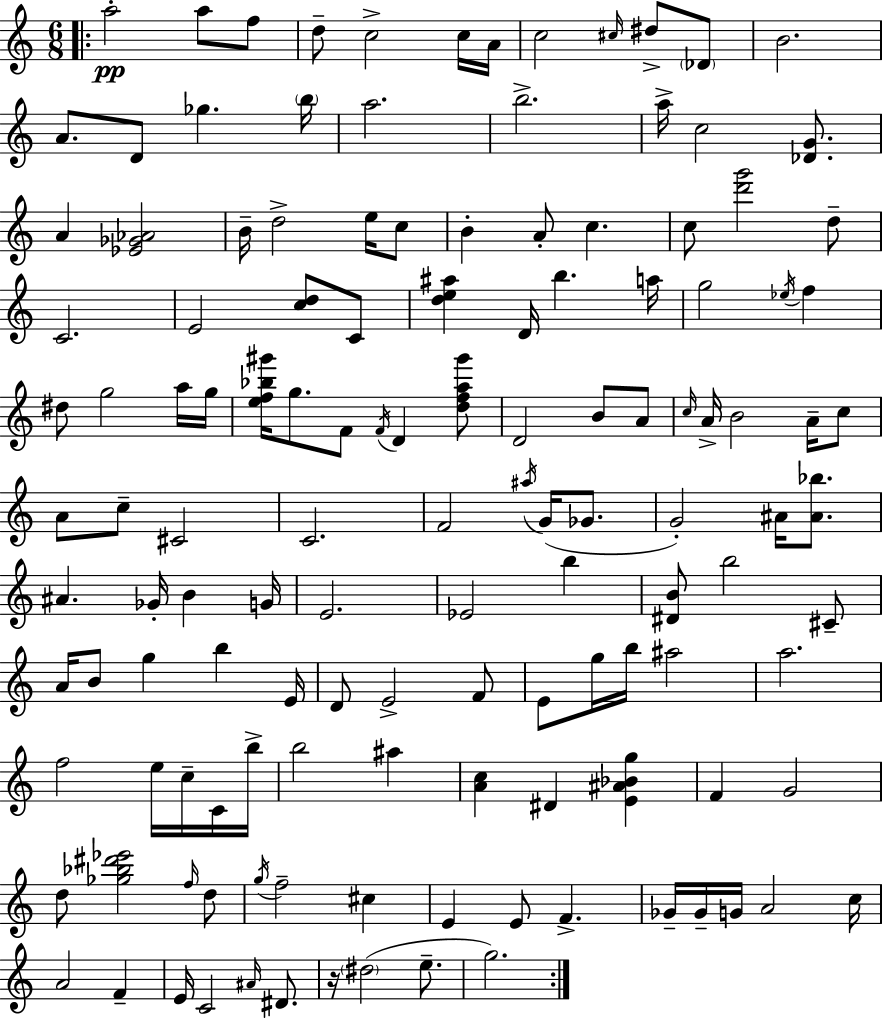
A5/h A5/e F5/e D5/e C5/h C5/s A4/s C5/h {C#5/s} D#5/e Db4/e B4/h. A4/e. D4/e Gb5/q. B5/s A5/h. B5/h. A5/s C5/h [Db4,G4]/e. A4/q [Eb4,Gb4,Ab4]/h B4/s D5/h E5/s C5/e B4/q A4/e C5/q. C5/e [D6,G6]/h D5/e C4/h. E4/h [C5,D5]/e C4/e [D5,E5,A#5]/q D4/s B5/q. A5/s G5/h {Eb5/s} F5/q D#5/e G5/h A5/s G5/s [E5,F5,Bb5,G#6]/s G5/e. F4/e {F4/s} D4/q [D5,F5,A5,G#6]/e D4/h B4/e A4/e {C5/s} A4/s B4/h A4/s C5/e A4/e C5/e C#4/h C4/h. F4/h {A#5/s} G4/s Gb4/e. G4/h A#4/s [A#4,Bb5]/e. A#4/q. Gb4/s B4/q G4/s E4/h. Eb4/h B5/q [D#4,B4]/e B5/h C#4/e A4/s B4/e G5/q B5/q E4/s D4/e E4/h F4/e E4/e G5/s B5/s A#5/h A5/h. F5/h E5/s C5/s C4/s B5/s B5/h A#5/q [A4,C5]/q D#4/q [E4,A#4,Bb4,G5]/q F4/q G4/h D5/e [Gb5,Bb5,D#6,Eb6]/h {F5/s} D5/e {G5/s} F5/h C#5/q E4/q E4/e F4/q. Gb4/s Gb4/s G4/s A4/h C5/s A4/h F4/q E4/s C4/h {A#4/s} D#4/e. R/s D#5/h E5/e. G5/h.